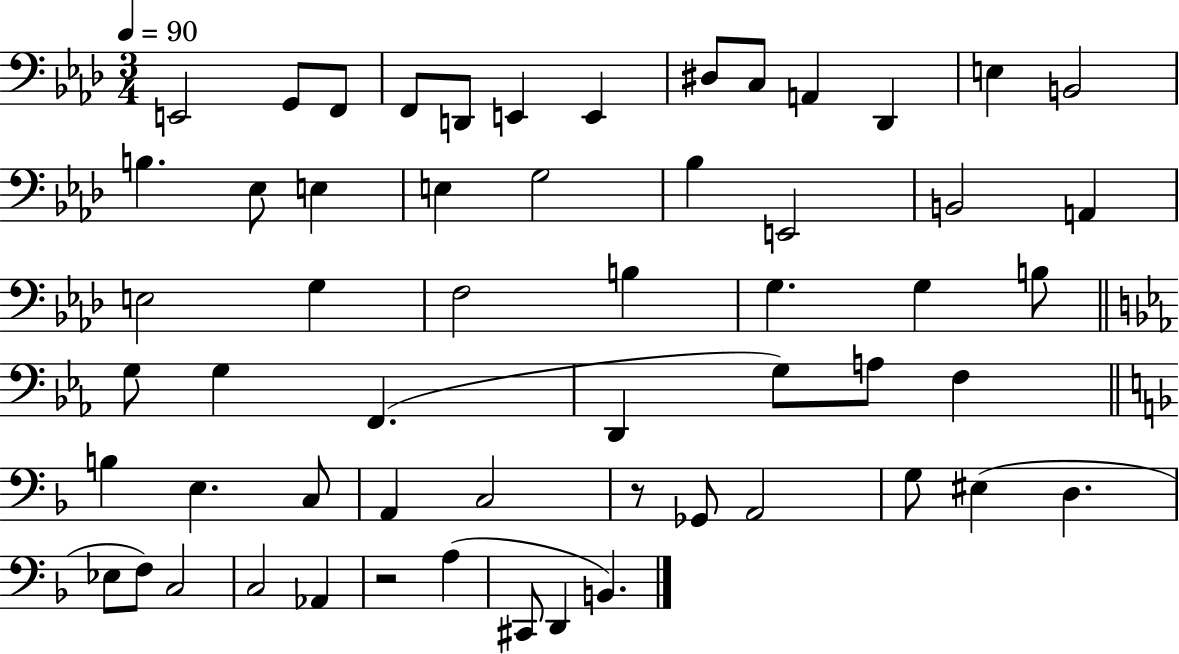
{
  \clef bass
  \numericTimeSignature
  \time 3/4
  \key aes \major
  \tempo 4 = 90
  e,2 g,8 f,8 | f,8 d,8 e,4 e,4 | dis8 c8 a,4 des,4 | e4 b,2 | \break b4. ees8 e4 | e4 g2 | bes4 e,2 | b,2 a,4 | \break e2 g4 | f2 b4 | g4. g4 b8 | \bar "||" \break \key ees \major g8 g4 f,4.( | d,4 g8) a8 f4 | \bar "||" \break \key f \major b4 e4. c8 | a,4 c2 | r8 ges,8 a,2 | g8 eis4( d4. | \break ees8 f8) c2 | c2 aes,4 | r2 a4( | cis,8 d,4 b,4.) | \break \bar "|."
}